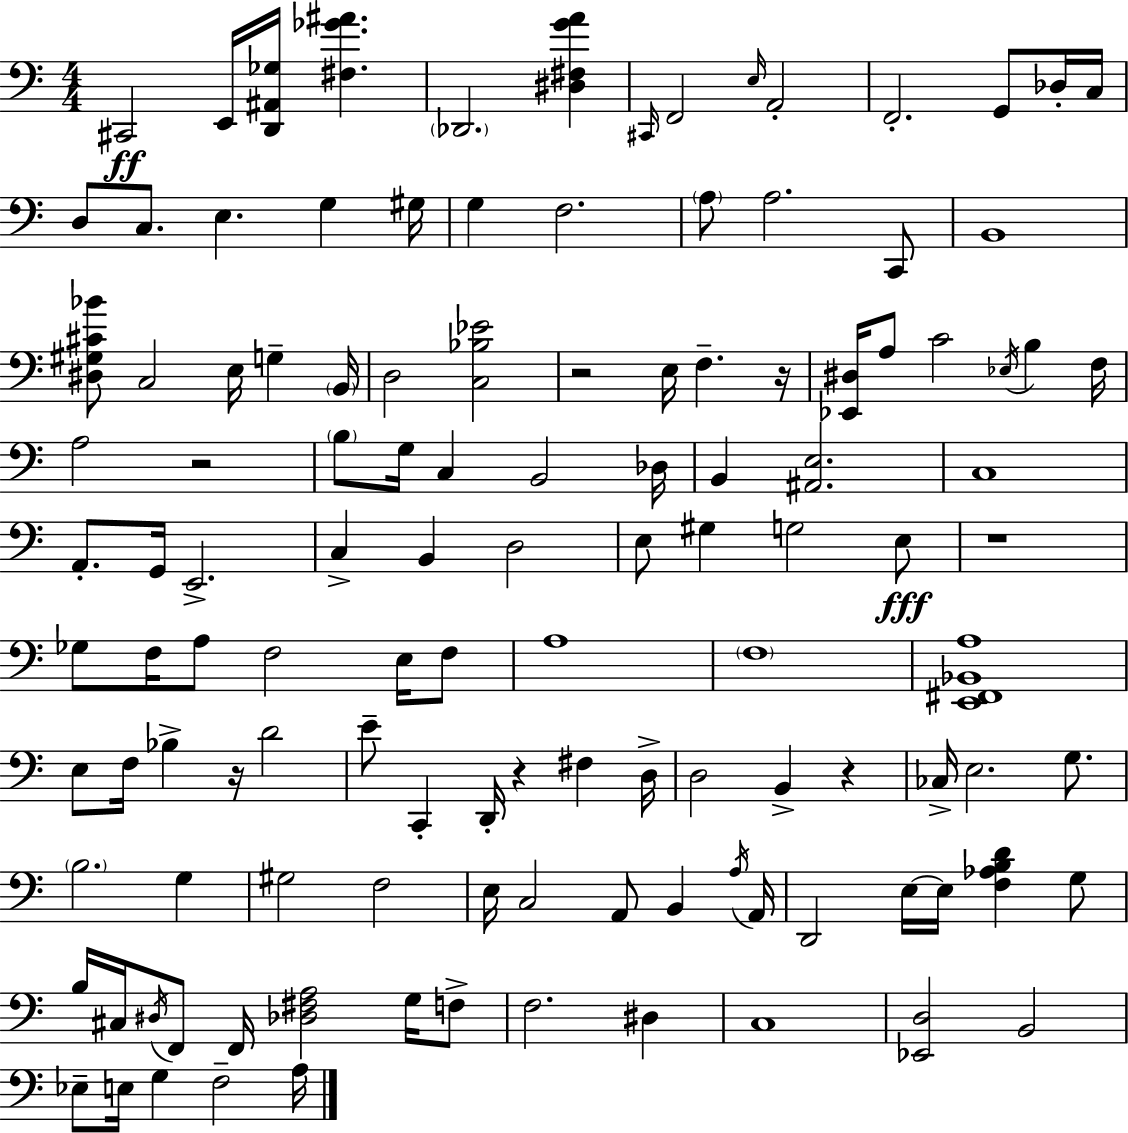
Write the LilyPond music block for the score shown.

{
  \clef bass
  \numericTimeSignature
  \time 4/4
  \key a \minor
  cis,2\ff e,16 <d, ais, ges>16 <fis ges' ais'>4. | \parenthesize des,2. <dis fis g' a'>4 | \grace { cis,16 } f,2 \grace { e16 } a,2-. | f,2.-. g,8 des16-. c16 | \break d8 c8. e4. g4 gis16 | g4 f2. | \parenthesize a8 a2. c,8 | b,1 | \break <dis gis cis' bes'>8 c2 e16 g4-- \parenthesize b,16 | d2 <c bes ees'>2 | r2 e16 f4.-- r16 | <ees, dis>16 a8 c'2 \acciaccatura { ees16 } b4 f16 | \break a2 r2 | \parenthesize b8 g16 c4 b,2 des16 | b,4 <ais, e>2. | c1 | \break a,8.-. g,16 e,2.-> | c4-> b,4 d2 | e8 gis4 g2 e8\fff | r1 | \break ges8 f16 a8 f2 e16 f8 | a1 | \parenthesize f1 | <e, fis, bes, a>1 | \break e8 f16 bes4-> r16 d'2 | e'8-- c,4-. d,16-. r4 fis4 d16-> | d2 b,4-> r4 | ces16-> e2. g8. | \break \parenthesize b2. g4 | gis2 f2 | e16 c2 a,8 b,4 \acciaccatura { a16 } a,16 | d,2 e16~ e16 <f aes b d'>4 g8 | \break b16 cis16 \acciaccatura { dis16 } f,8 f,16 <des fis a>2 g16 f8-> | f2. dis4 | c1 | <ees, d>2 b,2 | \break ees8-- e16 g4 f2-- a16 | \bar "|."
}